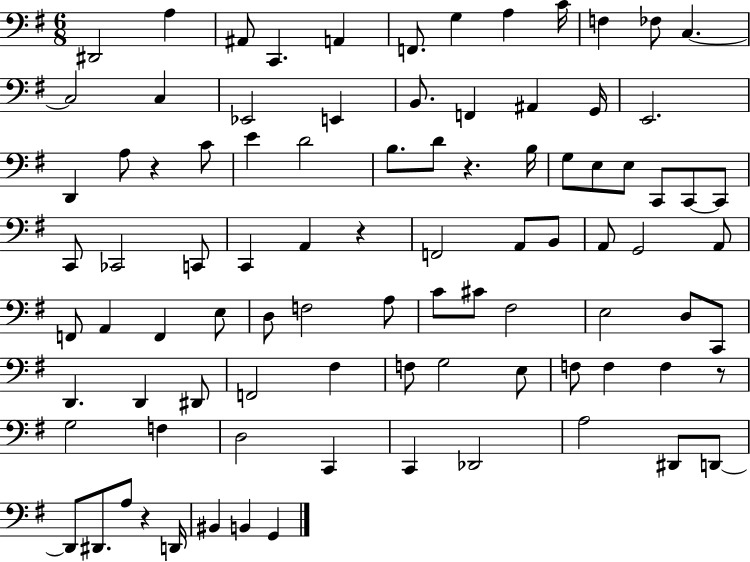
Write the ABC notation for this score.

X:1
T:
M:6/8
L:1/8
K:G clef=bass
^D,,4 A,2 | ^A,, C,,3 =A,,2 | =F,,3/2 G,2 A,2 C/2 | =F,2 _F, C,3- |
C,4 C,2 | _E,,4 =E,,2 | B,,3/2 =F,,2 ^A,,2 G,,/2 | E,,6 |
D,,2 A, z2 C | E2 D4 | B,3/2 D z3 B,/2 | G, E, E, C,, C,,- C,, |
C,, _C,,4 =C,, | C,,2 A,,2 z2 | =F,,4 A,, B,, | A,, G,,4 A,, |
=F,, A,,2 =F,,2 E, | D, =F,4 A, | C ^C F,4 | E,4 D, C,, |
D,,3 D,,2 ^D,, | =F,,4 ^F,2 | =F, G,4 E, | =F, =F,2 =F,2 z |
G,4 =F,2 | D,4 C,,2 | C,,2 _D,,4 | A,4 ^D,, =D,,- |
D,, ^D,,3/2 A, z2 =D,,/2 | ^B,,2 =B,,2 G,,2 |]